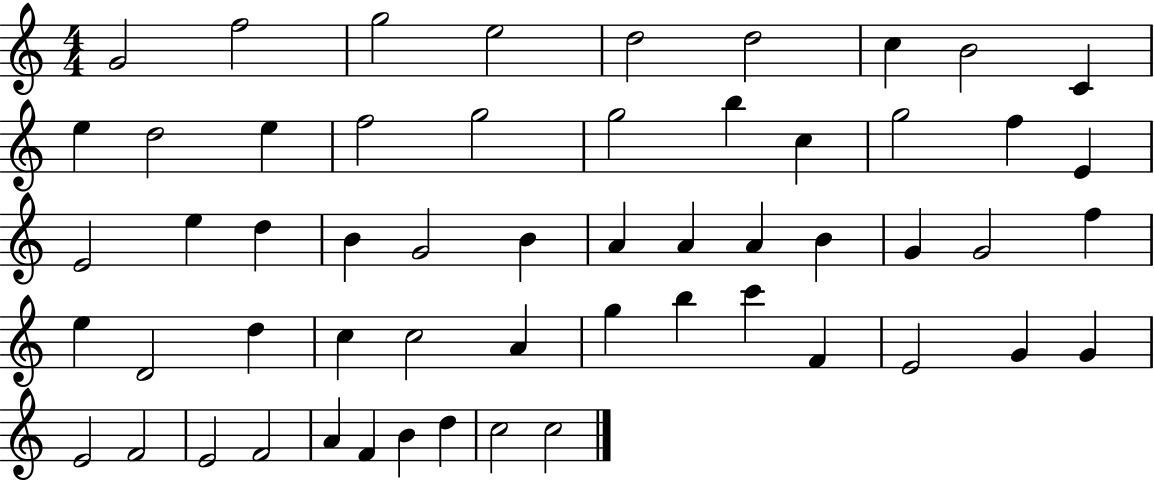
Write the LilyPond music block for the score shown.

{
  \clef treble
  \numericTimeSignature
  \time 4/4
  \key c \major
  g'2 f''2 | g''2 e''2 | d''2 d''2 | c''4 b'2 c'4 | \break e''4 d''2 e''4 | f''2 g''2 | g''2 b''4 c''4 | g''2 f''4 e'4 | \break e'2 e''4 d''4 | b'4 g'2 b'4 | a'4 a'4 a'4 b'4 | g'4 g'2 f''4 | \break e''4 d'2 d''4 | c''4 c''2 a'4 | g''4 b''4 c'''4 f'4 | e'2 g'4 g'4 | \break e'2 f'2 | e'2 f'2 | a'4 f'4 b'4 d''4 | c''2 c''2 | \break \bar "|."
}